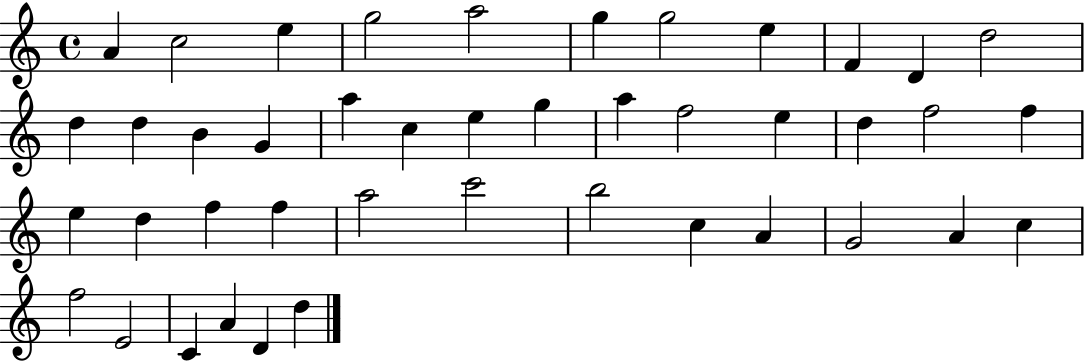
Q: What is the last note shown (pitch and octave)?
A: D5